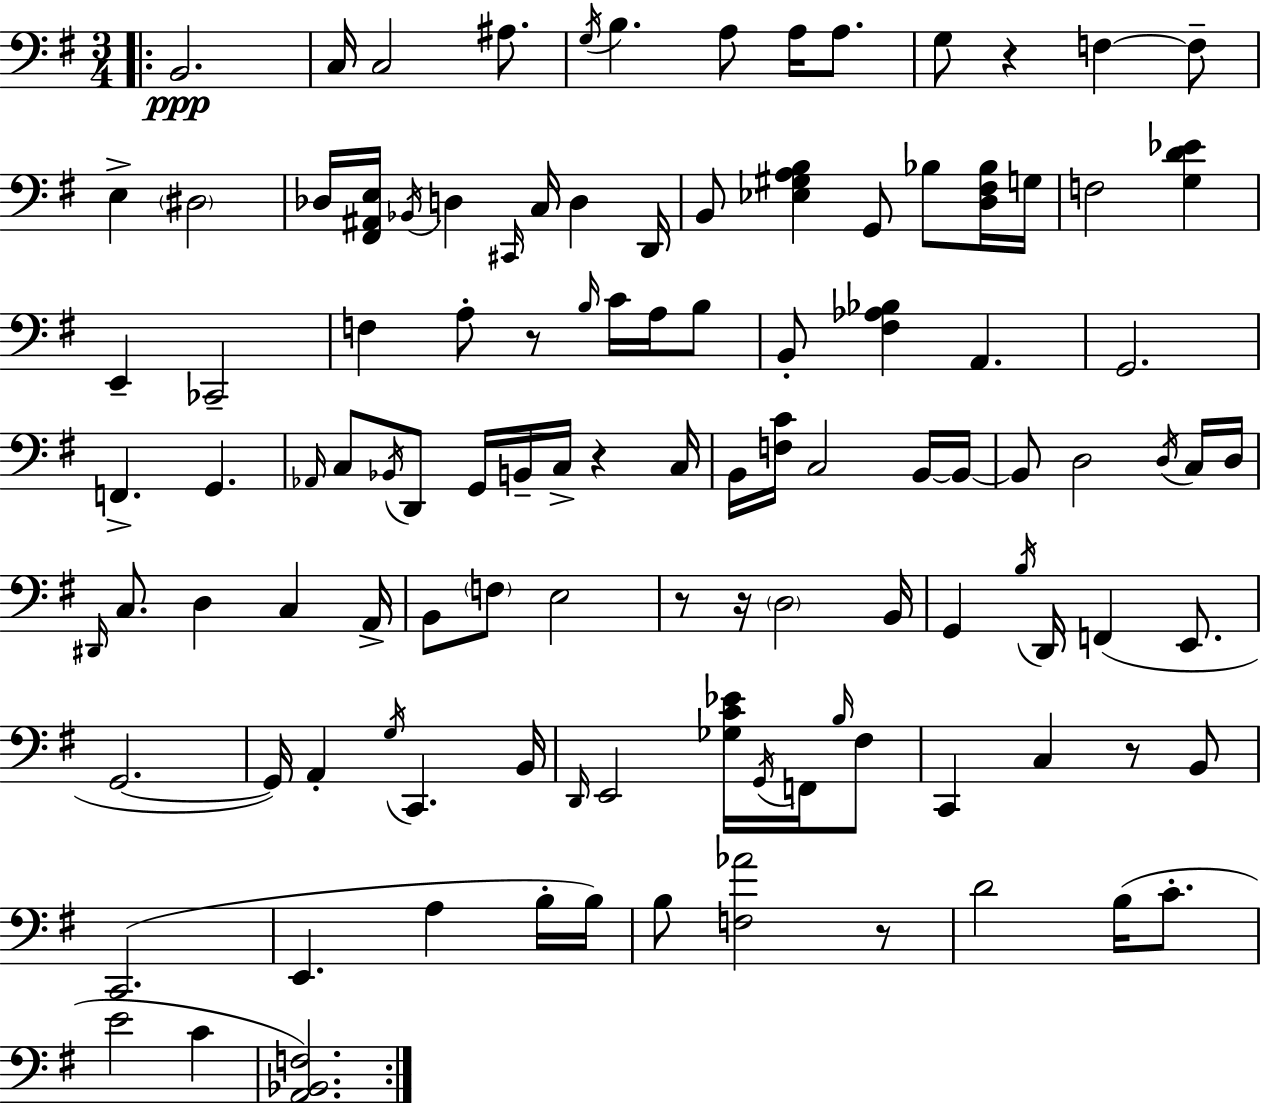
B2/h. C3/s C3/h A#3/e. {G3/s} B3/q. A3/e A3/s A3/e. G3/e R/q F3/q F3/e E3/q D#3/h Db3/s [F#2,A#2,E3]/s {Bb2/s} D3/q {C#2/s} C3/s D3/q D2/s B2/e [Eb3,G#3,A3,B3]/q G2/e Bb3/e [D3,F#3,Bb3]/s G3/s F3/h [G3,D4,Eb4]/q E2/q Cb2/h F3/q A3/e R/e {B3/s} C4/s A3/s B3/e B2/e [F#3,Ab3,Bb3]/q A2/q. G2/h. F2/q. G2/q. {Ab2/s} C3/e {Bb2/s} D2/e G2/s B2/s C3/s R/q C3/s B2/s [F3,C4]/s C3/h B2/s B2/s B2/e D3/h {D3/s} C3/s D3/s {D#2/s} C3/e. D3/q C3/q A2/s B2/e F3/e E3/h R/e R/s D3/h B2/s G2/q {B3/s} D2/s F2/q E2/e. G2/h. G2/s A2/q {G3/s} C2/q. B2/s {D2/s} E2/h [Gb3,C4,Eb4]/s {G2/s} F2/s {B3/s} F#3/e C2/q C3/q R/e B2/e C2/h. E2/q. A3/q B3/s B3/s B3/e [F3,Ab4]/h R/e D4/h B3/s C4/e. E4/h C4/q [A2,Bb2,F3]/h.